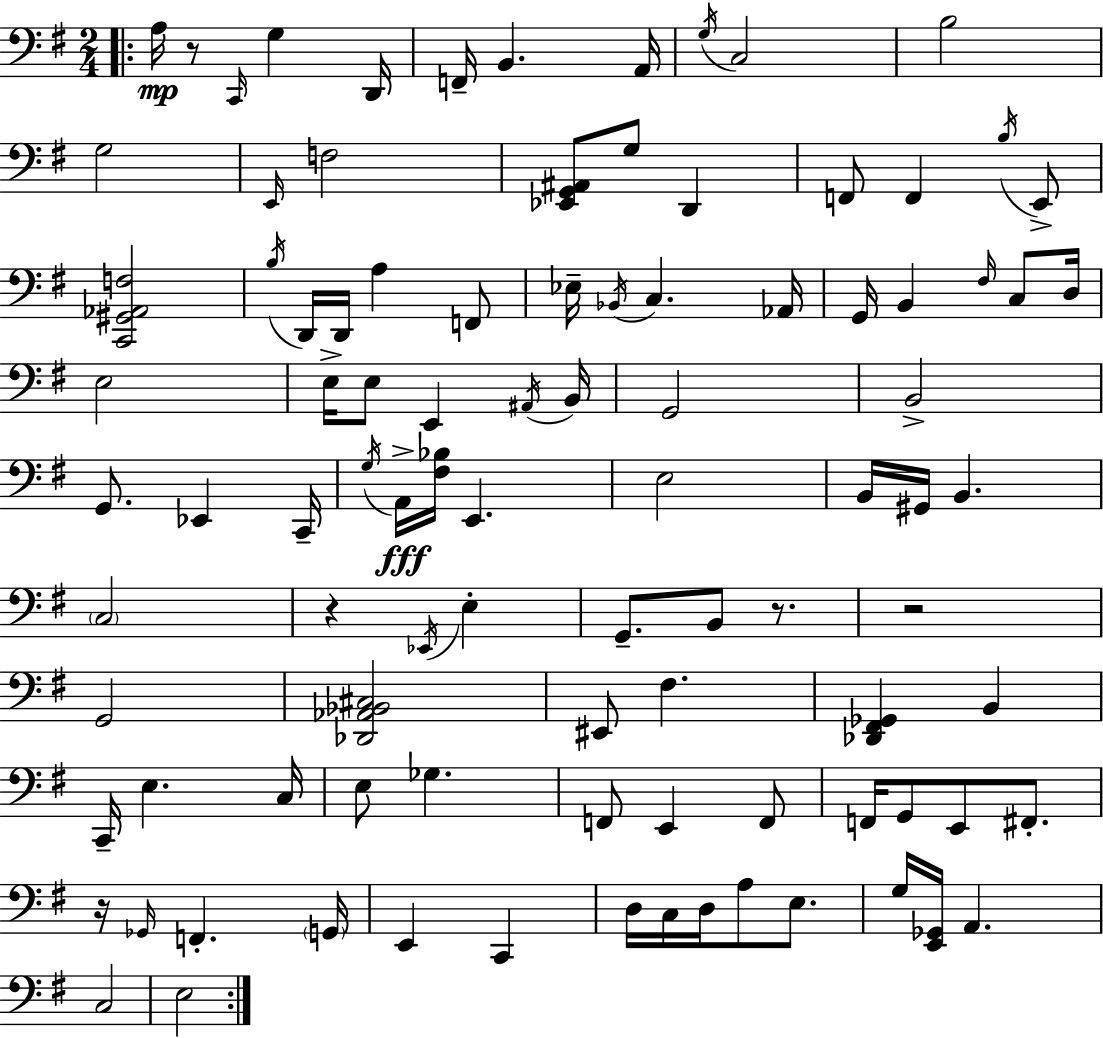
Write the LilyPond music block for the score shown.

{
  \clef bass
  \numericTimeSignature
  \time 2/4
  \key g \major
  \repeat volta 2 { \bar ".|:" a16\mp r8 \grace { c,16 } g4 d,16 | f,16-- b,4. a,16 | \acciaccatura { g16 } c2 | b2 | \break g2 | \grace { e,16 } f2 | <ees, g, ais,>8 g8 d,4 | f,8 f,4 \acciaccatura { b16 } e,8-> | \break <c, gis, aes, f>2 | \acciaccatura { b16 } d,16 d,16 a4 f,8 | ees16-- \acciaccatura { bes,16 } c4. aes,16 | g,16 b,4 \grace { fis16 } c8 d16 | \break e2 | e16-> e8 e,4 \acciaccatura { ais,16 } b,16 | g,2 | b,2-> | \break g,8. ees,4 c,16-- | \acciaccatura { g16 } a,16->\fff <fis bes>16 e,4. | e2 | b,16 gis,16 b,4. | \break \parenthesize c2 | r4 \acciaccatura { ees,16 } e4-. | g,8.-- b,8 r8. | r2 | \break g,2 | <des, aes, bes, cis>2 | eis,8 fis4. | <des, fis, ges,>4 b,4 | \break c,16-- e4. c16 | e8 ges4. | f,8 e,4 f,8 | f,16 g,8 e,8 fis,8.-. | \break r16 \grace { ges,16 } f,4.-. \parenthesize g,16 | e,4 c,4 | d16 c16 d16 a8 e8. | g16 <e, ges,>16 a,4. | \break c2 | e2 | }
}